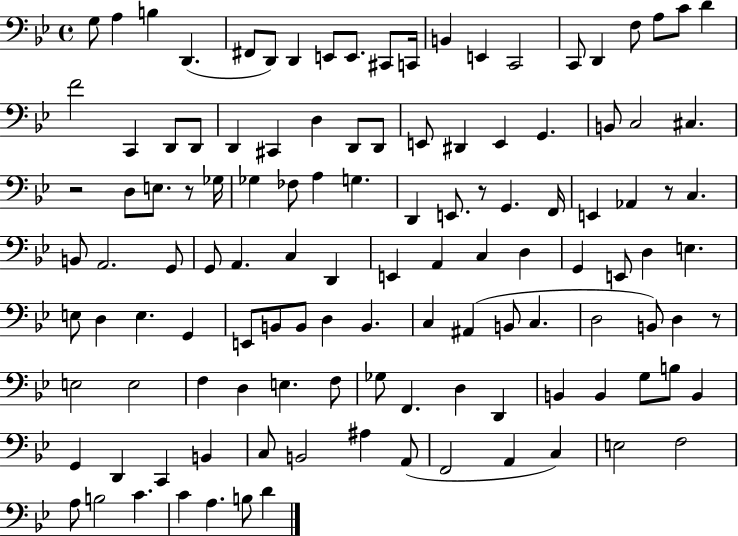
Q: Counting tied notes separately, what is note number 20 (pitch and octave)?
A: D4